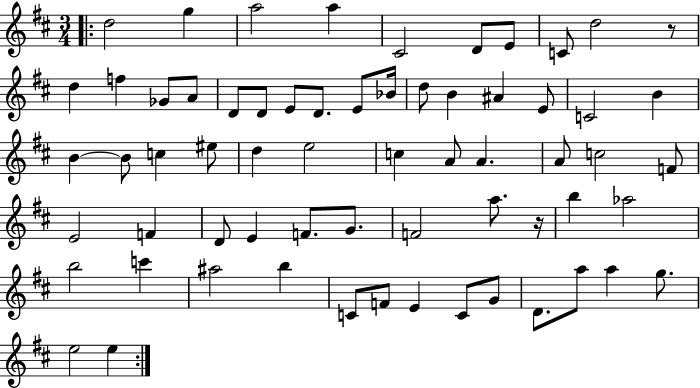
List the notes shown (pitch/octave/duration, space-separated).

D5/h G5/q A5/h A5/q C#4/h D4/e E4/e C4/e D5/h R/e D5/q F5/q Gb4/e A4/e D4/e D4/e E4/e D4/e. E4/e Bb4/s D5/e B4/q A#4/q E4/e C4/h B4/q B4/q B4/e C5/q E#5/e D5/q E5/h C5/q A4/e A4/q. A4/e C5/h F4/e E4/h F4/q D4/e E4/q F4/e. G4/e. F4/h A5/e. R/s B5/q Ab5/h B5/h C6/q A#5/h B5/q C4/e F4/e E4/q C4/e G4/e D4/e. A5/e A5/q G5/e. E5/h E5/q